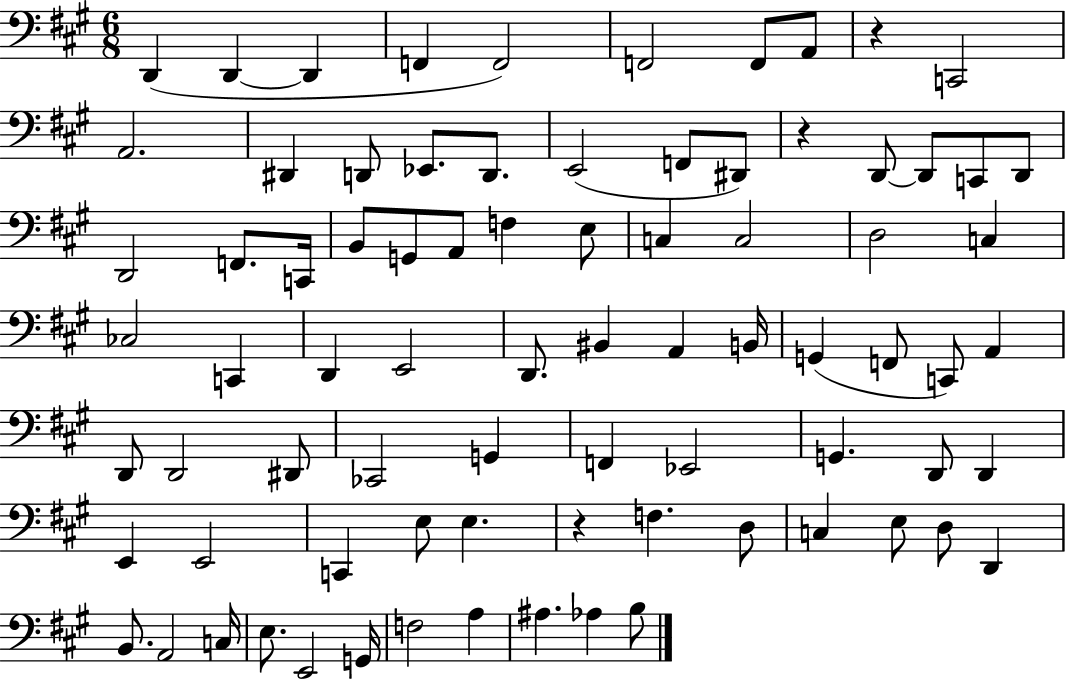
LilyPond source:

{
  \clef bass
  \numericTimeSignature
  \time 6/8
  \key a \major
  d,4( d,4~ d,4 | f,4 f,2) | f,2 f,8 a,8 | r4 c,2 | \break a,2. | dis,4 d,8 ees,8. d,8. | e,2( f,8 dis,8) | r4 d,8~ d,8 c,8 d,8 | \break d,2 f,8. c,16 | b,8 g,8 a,8 f4 e8 | c4 c2 | d2 c4 | \break ces2 c,4 | d,4 e,2 | d,8. bis,4 a,4 b,16 | g,4( f,8 c,8) a,4 | \break d,8 d,2 dis,8 | ces,2 g,4 | f,4 ees,2 | g,4. d,8 d,4 | \break e,4 e,2 | c,4 e8 e4. | r4 f4. d8 | c4 e8 d8 d,4 | \break b,8. a,2 c16 | e8. e,2 g,16 | f2 a4 | ais4. aes4 b8 | \break \bar "|."
}